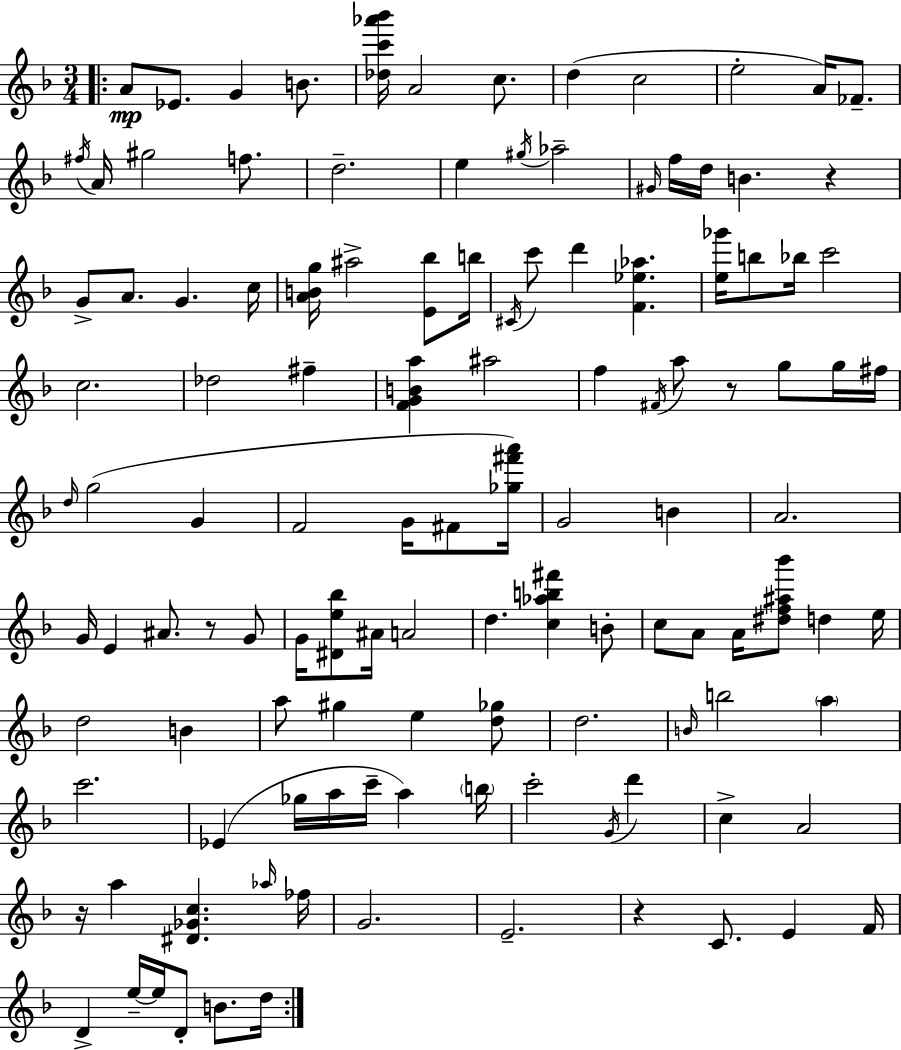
A4/e Eb4/e. G4/q B4/e. [Db5,C6,Ab6,Bb6]/s A4/h C5/e. D5/q C5/h E5/h A4/s Fb4/e. {F#5/s} A4/s G#5/h F5/e. D5/h. E5/q {G#5/s} Ab5/h {G#4/s} F5/s D5/s B4/q. R/q G4/e A4/e. G4/q. C5/s [A4,B4,G5]/s A#5/h [E4,Bb5]/e B5/s {C#4/s} C6/e D6/q [F4,Eb5,Ab5]/q. [E5,Gb6]/s B5/e Bb5/s C6/h C5/h. Db5/h F#5/q [F4,G4,B4,A5]/q A#5/h F5/q {F#4/s} A5/e R/e G5/e G5/s F#5/s {D5/s} G5/h G4/q F4/h G4/s F#4/e [Gb5,F#6,A6]/s G4/h B4/q A4/h. G4/s E4/q A#4/e. R/e G4/e G4/s [D#4,E5,Bb5]/e A#4/s A4/h D5/q. [C5,Ab5,B5,F#6]/q B4/e C5/e A4/e A4/s [D#5,F5,A#5,Bb6]/e D5/q E5/s D5/h B4/q A5/e G#5/q E5/q [D5,Gb5]/e D5/h. {B4/s} B5/h A5/q C6/h. Eb4/q Gb5/s A5/s C6/s A5/q B5/s C6/h {G4/s} D6/q C5/q A4/h R/s A5/q [D#4,Gb4,C5]/q. {Ab5/s} Fb5/s G4/h. E4/h. R/q C4/e. E4/q F4/s D4/q E5/s E5/s D4/e B4/e. D5/s